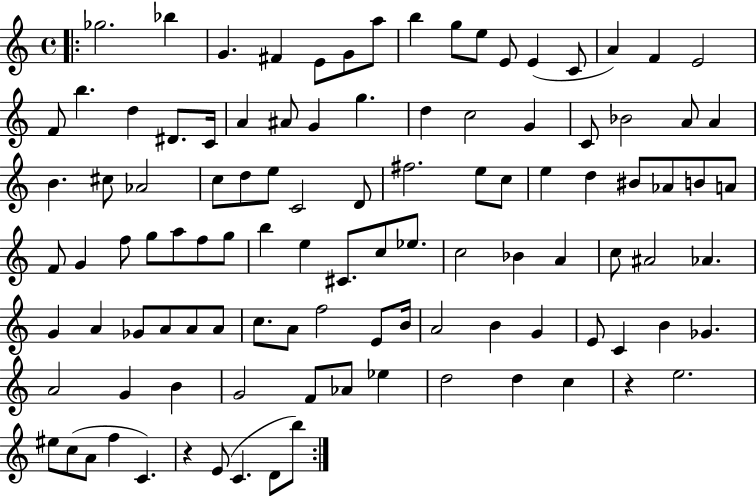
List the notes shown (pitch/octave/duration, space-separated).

Gb5/h. Bb5/q G4/q. F#4/q E4/e G4/e A5/e B5/q G5/e E5/e E4/e E4/q C4/e A4/q F4/q E4/h F4/e B5/q. D5/q D#4/e. C4/s A4/q A#4/e G4/q G5/q. D5/q C5/h G4/q C4/e Bb4/h A4/e A4/q B4/q. C#5/e Ab4/h C5/e D5/e E5/e C4/h D4/e F#5/h. E5/e C5/e E5/q D5/q B#4/e Ab4/e B4/e A4/e F4/e G4/q F5/e G5/e A5/e F5/e G5/e B5/q E5/q C#4/e. C5/e Eb5/e. C5/h Bb4/q A4/q C5/e A#4/h Ab4/q. G4/q A4/q Gb4/e A4/e A4/e A4/e C5/e. A4/e F5/h E4/e B4/s A4/h B4/q G4/q E4/e C4/q B4/q Gb4/q. A4/h G4/q B4/q G4/h F4/e Ab4/e Eb5/q D5/h D5/q C5/q R/q E5/h. E#5/e C5/e A4/e F5/q C4/q. R/q E4/e C4/q. D4/e B5/e